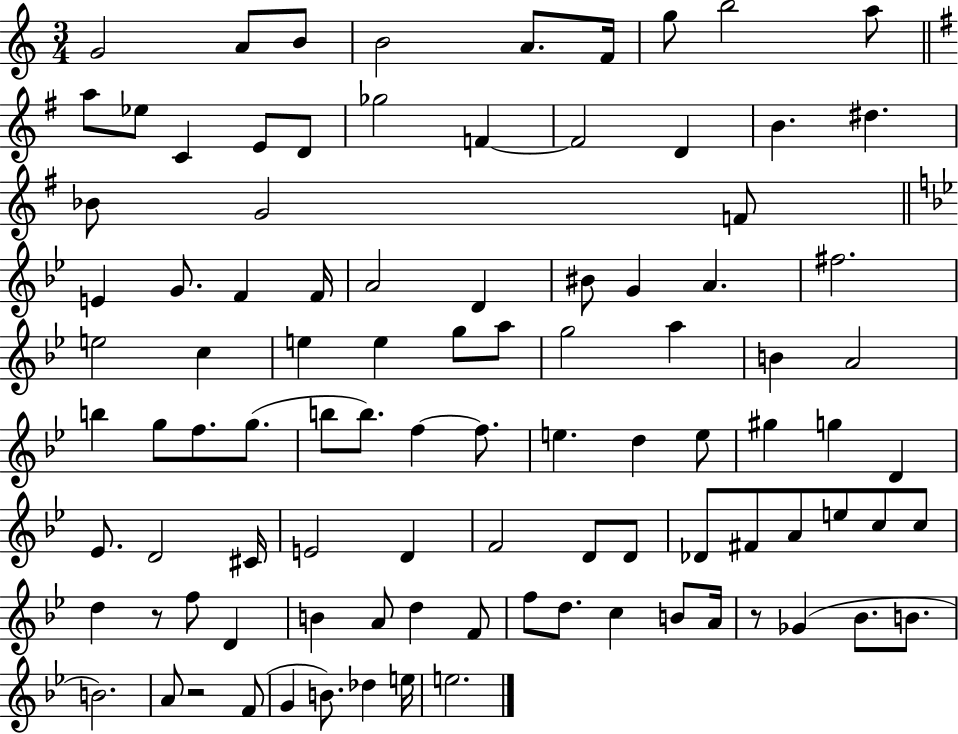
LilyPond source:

{
  \clef treble
  \numericTimeSignature
  \time 3/4
  \key c \major
  g'2 a'8 b'8 | b'2 a'8. f'16 | g''8 b''2 a''8 | \bar "||" \break \key g \major a''8 ees''8 c'4 e'8 d'8 | ges''2 f'4~ | f'2 d'4 | b'4. dis''4. | \break bes'8 g'2 f'8 | \bar "||" \break \key bes \major e'4 g'8. f'4 f'16 | a'2 d'4 | bis'8 g'4 a'4. | fis''2. | \break e''2 c''4 | e''4 e''4 g''8 a''8 | g''2 a''4 | b'4 a'2 | \break b''4 g''8 f''8. g''8.( | b''8 b''8.) f''4~ f''8. | e''4. d''4 e''8 | gis''4 g''4 d'4 | \break ees'8. d'2 cis'16 | e'2 d'4 | f'2 d'8 d'8 | des'8 fis'8 a'8 e''8 c''8 c''8 | \break d''4 r8 f''8 d'4 | b'4 a'8 d''4 f'8 | f''8 d''8. c''4 b'8 a'16 | r8 ges'4( bes'8. b'8. | \break b'2.) | a'8 r2 f'8( | g'4 b'8.) des''4 e''16 | e''2. | \break \bar "|."
}